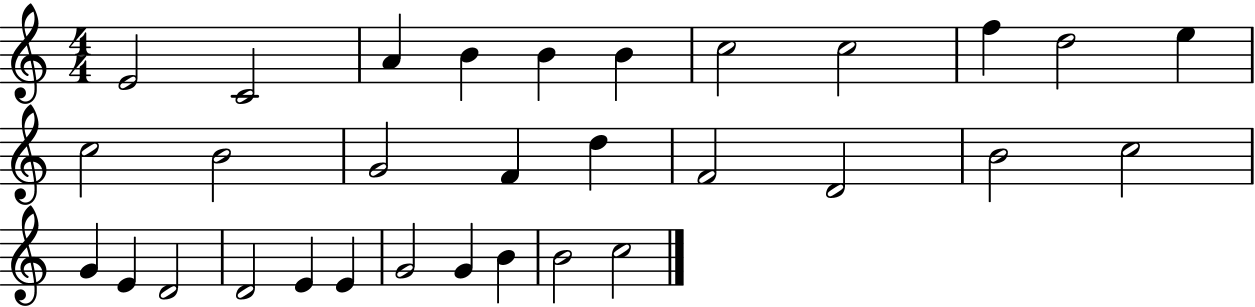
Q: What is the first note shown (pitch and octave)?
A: E4